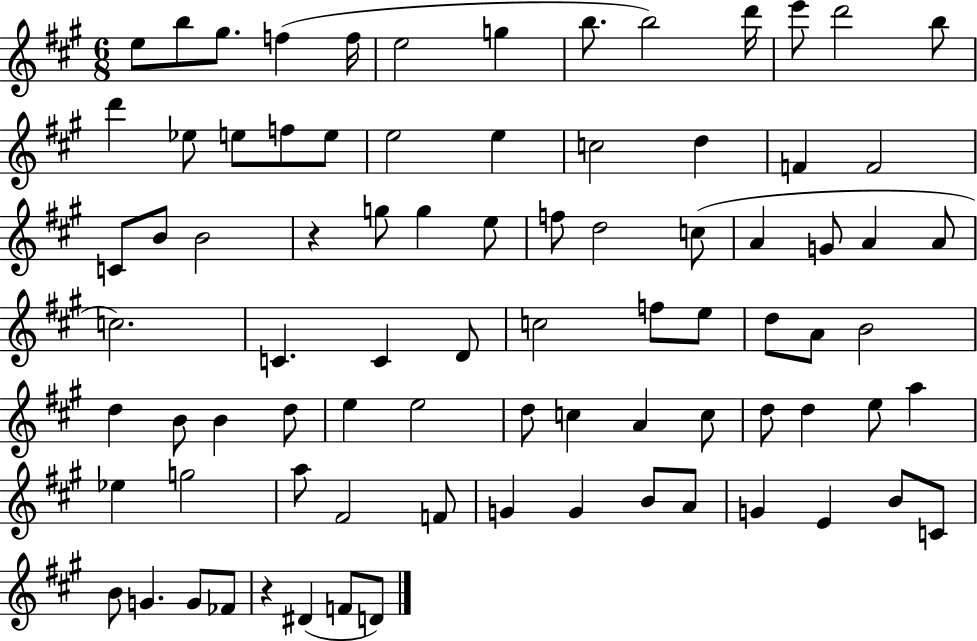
X:1
T:
M:6/8
L:1/8
K:A
e b g3/2 (=f2 =f/2 | e4 =g2 | b3/2 b4) d'/2 | e' d'4 b |
d'2 _e =e =f =e | e4 e2 | =c4 d2 | =F2 =F4 |
=C B B4 | z2 =g =g2 e | =f d4 (=c | A2 =G A2 A |
=c6) | =C3 =C2 D | =c4 =f e | d A B4 |
d2 B B2 d | e2 e4 | d =c2 A2 =c | d d2 e a2 |
_e2 =g4 | a F4 =F | =G2 =G2 B A | =G2 E2 B =C |
B =G3 =G _F | z2 (^D2 =F =D) |]